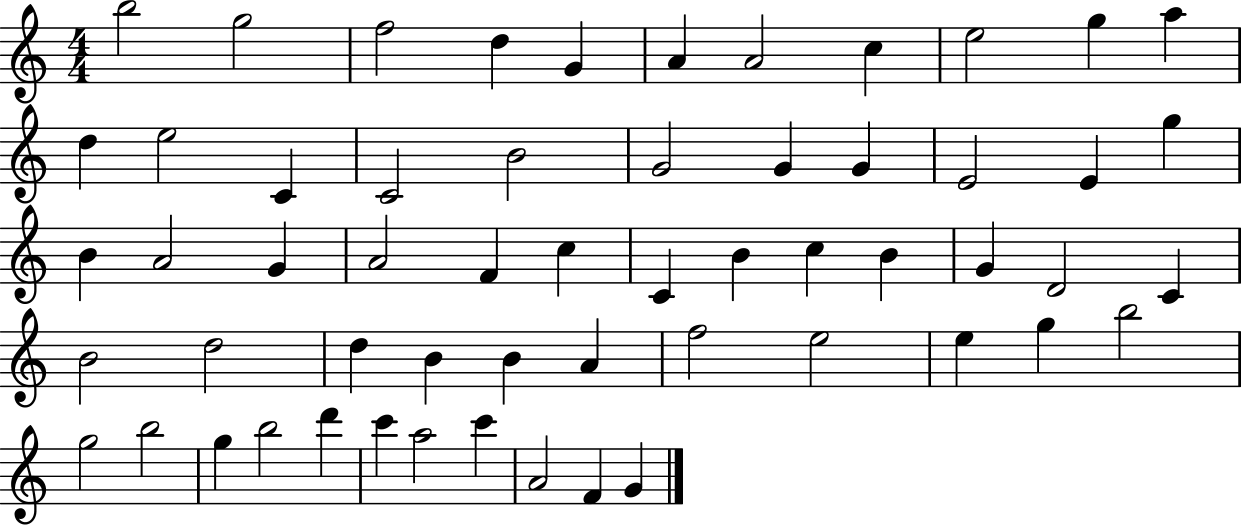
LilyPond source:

{
  \clef treble
  \numericTimeSignature
  \time 4/4
  \key c \major
  b''2 g''2 | f''2 d''4 g'4 | a'4 a'2 c''4 | e''2 g''4 a''4 | \break d''4 e''2 c'4 | c'2 b'2 | g'2 g'4 g'4 | e'2 e'4 g''4 | \break b'4 a'2 g'4 | a'2 f'4 c''4 | c'4 b'4 c''4 b'4 | g'4 d'2 c'4 | \break b'2 d''2 | d''4 b'4 b'4 a'4 | f''2 e''2 | e''4 g''4 b''2 | \break g''2 b''2 | g''4 b''2 d'''4 | c'''4 a''2 c'''4 | a'2 f'4 g'4 | \break \bar "|."
}